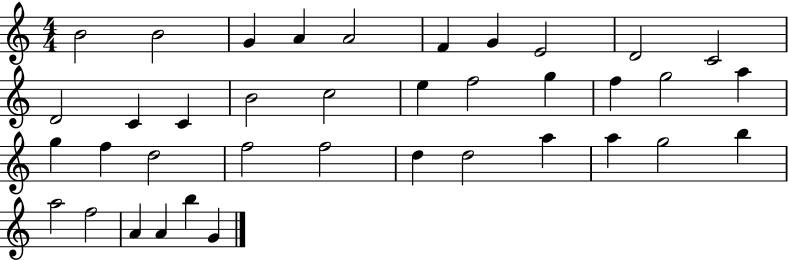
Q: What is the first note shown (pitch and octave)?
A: B4